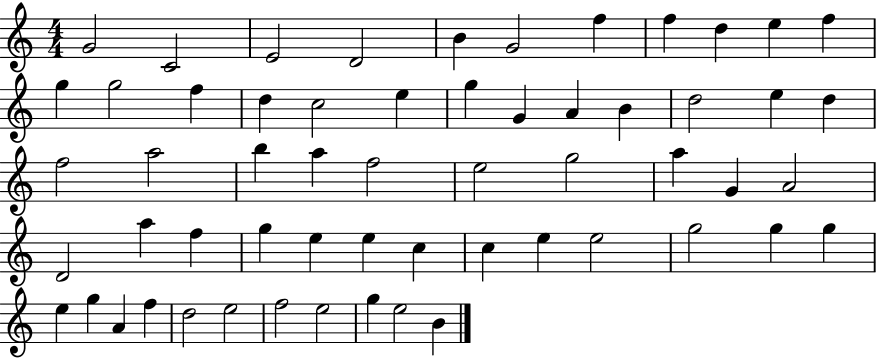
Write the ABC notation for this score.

X:1
T:
M:4/4
L:1/8
K:C
G4 C4 | E4 D4 | B2 G4 f2 | f2 d2 e2 f2 |
g2 g4 f2 | d2 c4 e2 | g2 G2 A2 B2 | d4 e2 d2 |
f4 a4 | b2 a2 f4 | e4 g4 | a2 G2 A4 |
D4 a2 f2 | g2 e2 e2 c2 | c2 e2 e4 | g4 g2 g2 |
e2 g2 A2 f2 | d4 e4 | f4 e4 | g2 e4 B2 |]